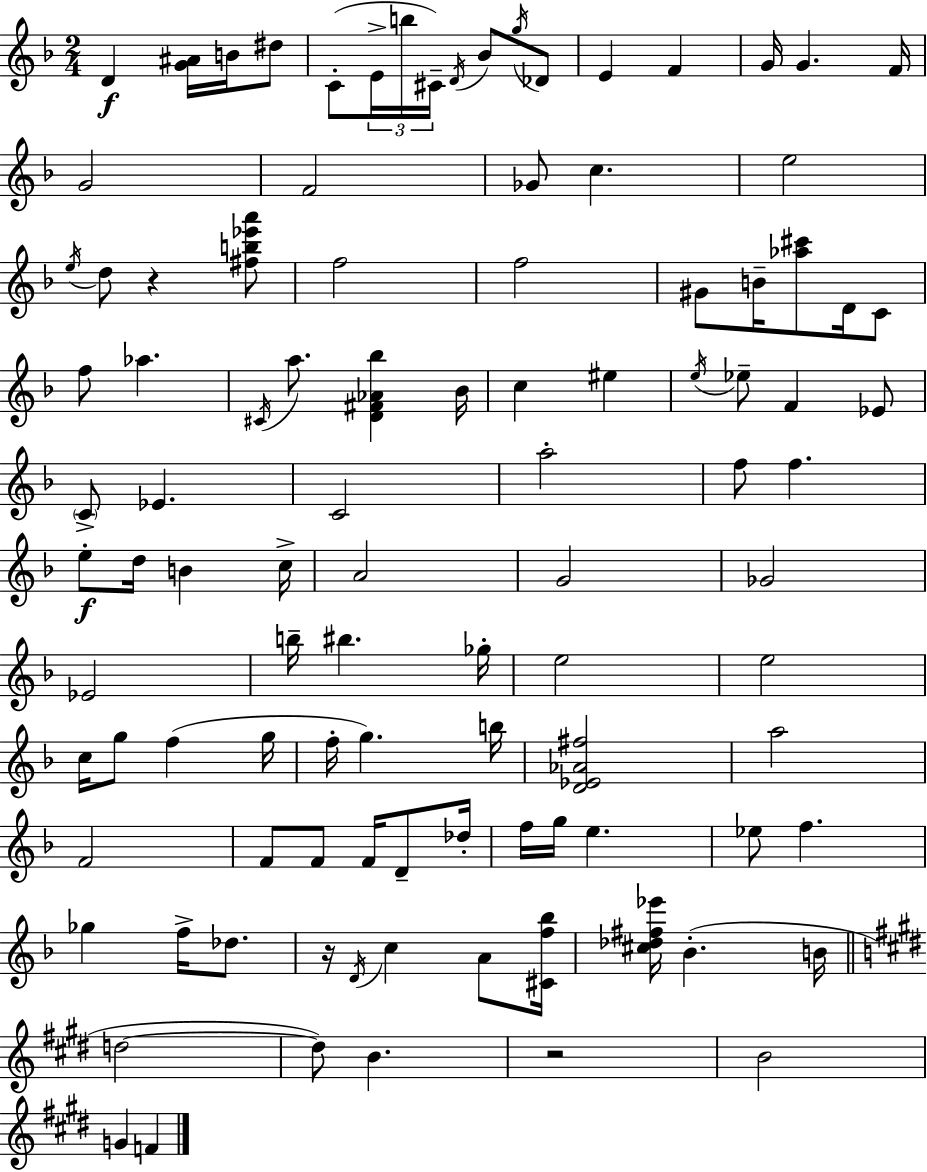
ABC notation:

X:1
T:
M:2/4
L:1/8
K:F
!f!D2 [G^A]/2 =B/2 ^d | (.C (3!accent!E/2 =b/2 !tenuto!^C/2) {/D/2} _B {/g/2} _D | E2 F2 | G/2 G3 F/2 |
G4 | F4 | _G c3 | e4 |
{/e/2} d z2 [^f=b_e'a'] | f4 | f4 | ^G !tenuto!=B/2 [_a^c'] D/2 =C |
f _a3 | {/^C/2} a3/2 [D^F_Ab]2 B/2 | c2 ^e2 | {/e/2} !tenuto!_e F2 _E |
!accent!C _E3 | C4 | .a4 | f f3 |
!f!.e d/2 =B2 !accent!c/2 | A4 | G4 | _G4 |
_E4 | !tenuto!=b/2 ^b3 ._g/2 | e4 | e4 |
c/2 g (f2 g/2 | .f/2 g3) =b/2 | [D_E_A^f]4 | a4 |
F4 | F F F/2 !tenuto!D ._d/2 | f/2 g/2 e3 | _e f3 |
_g2 !accent!f/2 _d3/2 | z/2 {/D/2} c2 A [^Cfb]/2 | [^c_d^f_e']/2 (.B3 =B/2 ||
K:E
=d4- | =d) B3 | z4 | B4 |
=G2 =F2 |]